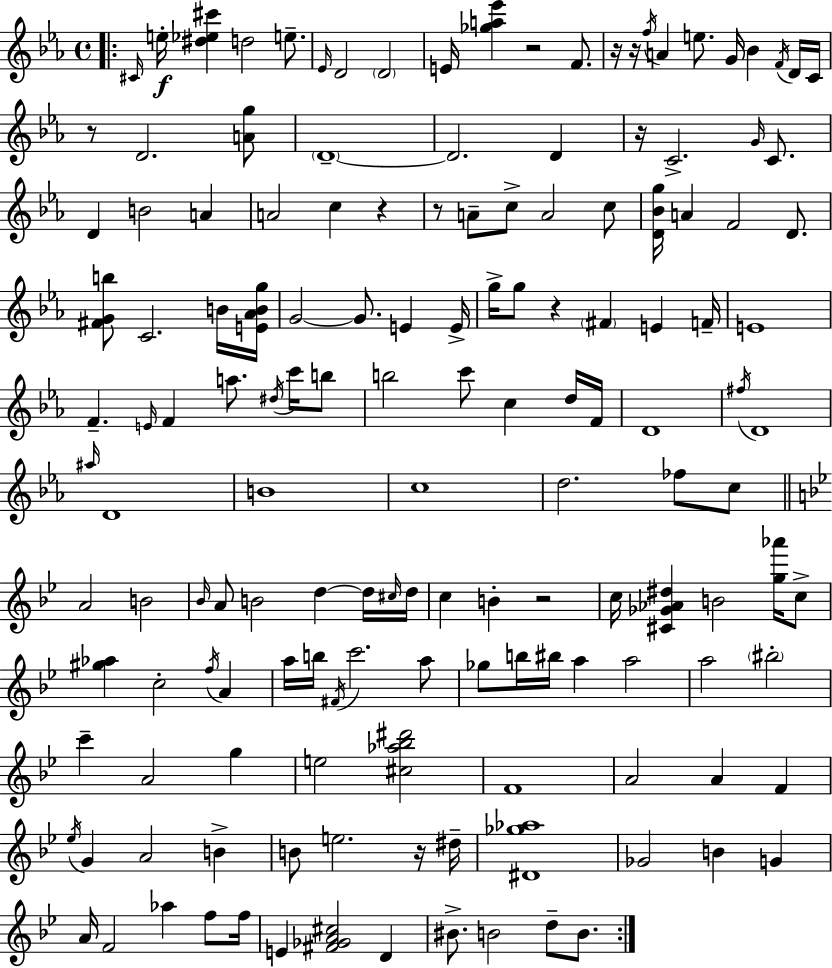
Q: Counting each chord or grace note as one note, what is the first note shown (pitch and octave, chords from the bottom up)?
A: C#4